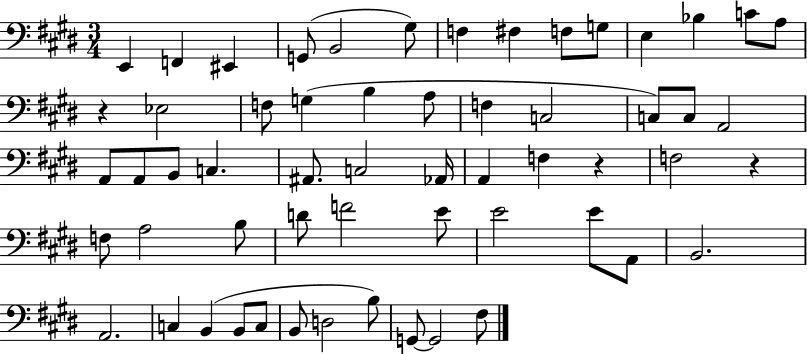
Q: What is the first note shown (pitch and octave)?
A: E2